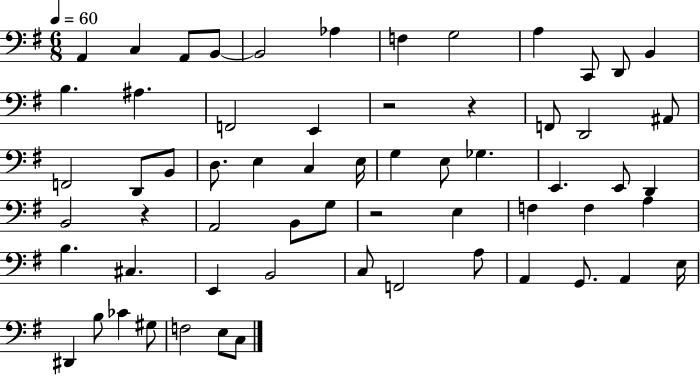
A2/q C3/q A2/e B2/e B2/h Ab3/q F3/q G3/h A3/q C2/e D2/e B2/q B3/q. A#3/q. F2/h E2/q R/h R/q F2/e D2/h A#2/e F2/h D2/e B2/e D3/e. E3/q C3/q E3/s G3/q E3/e Gb3/q. E2/q. E2/e D2/q B2/h R/q A2/h B2/e G3/e R/h E3/q F3/q F3/q A3/q B3/q. C#3/q. E2/q B2/h C3/e F2/h A3/e A2/q G2/e. A2/q E3/s D#2/q B3/e Cb4/q G#3/e F3/h E3/e C3/e